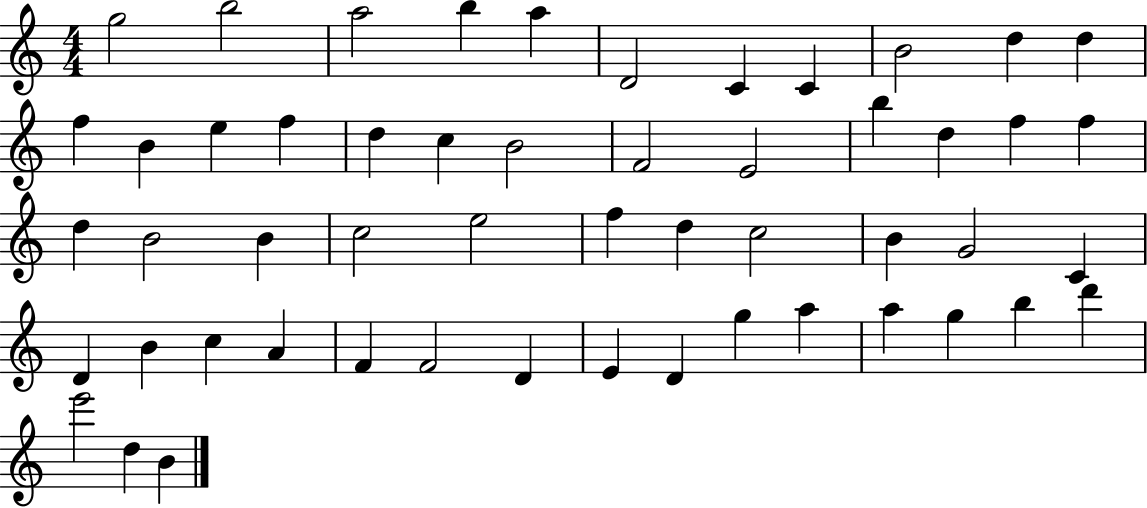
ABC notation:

X:1
T:
M:4/4
L:1/8
K:C
g4 b4 | a4 b2 a2 | D4 C2 C2 | B4 d2 d2 |
f2 B2 e2 f2 | d2 c2 B4 | F4 E4 | b2 d2 f2 f2 |
d2 B4 B2 | c4 e4 | f2 d2 c4 | B2 G4 C2 |
D2 B2 c2 A2 | F2 F4 D2 | E2 D2 g2 a2 | a2 g2 b2 d'2 |
e'4 d2 B2 |]